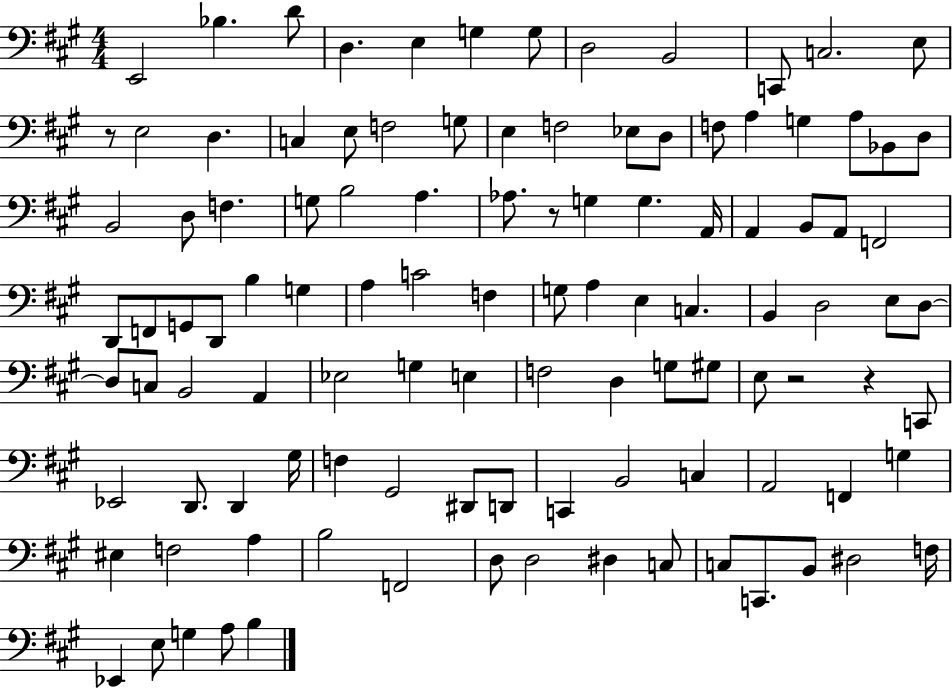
{
  \clef bass
  \numericTimeSignature
  \time 4/4
  \key a \major
  e,2 bes4. d'8 | d4. e4 g4 g8 | d2 b,2 | c,8 c2. e8 | \break r8 e2 d4. | c4 e8 f2 g8 | e4 f2 ees8 d8 | f8 a4 g4 a8 bes,8 d8 | \break b,2 d8 f4. | g8 b2 a4. | aes8. r8 g4 g4. a,16 | a,4 b,8 a,8 f,2 | \break d,8 f,8 g,8 d,8 b4 g4 | a4 c'2 f4 | g8 a4 e4 c4. | b,4 d2 e8 d8~ | \break d8 c8 b,2 a,4 | ees2 g4 e4 | f2 d4 g8 gis8 | e8 r2 r4 c,8 | \break ees,2 d,8. d,4 gis16 | f4 gis,2 dis,8 d,8 | c,4 b,2 c4 | a,2 f,4 g4 | \break eis4 f2 a4 | b2 f,2 | d8 d2 dis4 c8 | c8 c,8. b,8 dis2 f16 | \break ees,4 e8 g4 a8 b4 | \bar "|."
}